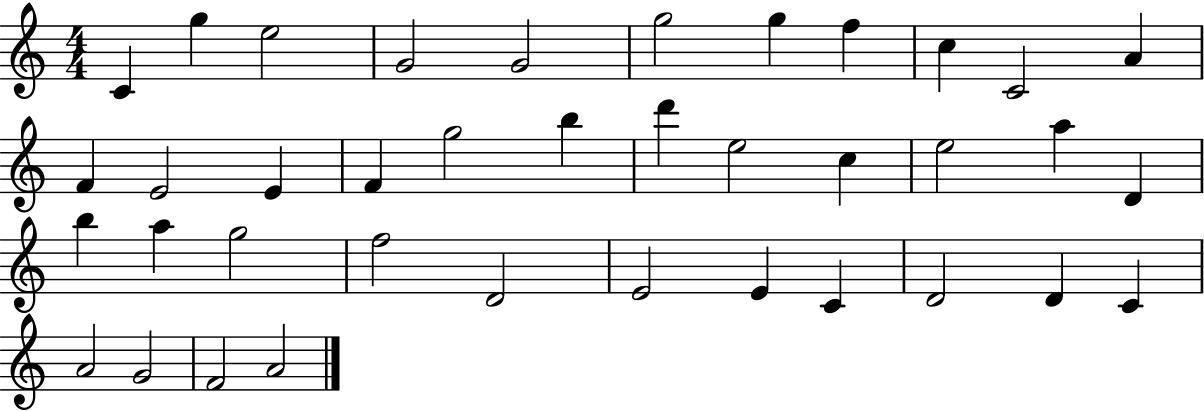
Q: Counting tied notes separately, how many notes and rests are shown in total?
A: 38